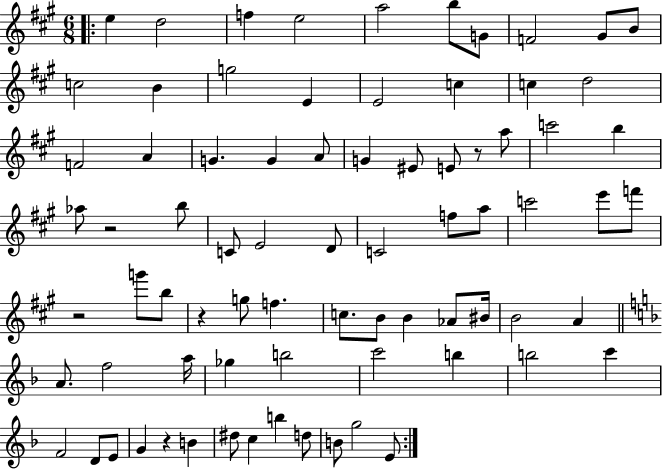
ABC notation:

X:1
T:
M:6/8
L:1/8
K:A
|: e2 d4 | =f2 e4 | a4 b =G | =F4 G B |
=c4 B2 | =g4 E2 | E4 =c2 | =c2 d4 |
=F4 A2 | =G3 =G2 A | =G2 ^E =E z a | =c'4 b2 |
_a z4 b | =C E4 D | =C4 =f a | =c'4 e' =f' |
z4 =g' b | z2 =g =f3 | =c3/2 B B2 _A ^B/2 | B4 A2 ||
K:F
A3/2 f4 a/2 | _g2 =b4 | c'4 =b2 | =b4 c'2 |
F4 D E | G2 z2 =B2 | ^d c2 =b2 =d | =B g4 E :|